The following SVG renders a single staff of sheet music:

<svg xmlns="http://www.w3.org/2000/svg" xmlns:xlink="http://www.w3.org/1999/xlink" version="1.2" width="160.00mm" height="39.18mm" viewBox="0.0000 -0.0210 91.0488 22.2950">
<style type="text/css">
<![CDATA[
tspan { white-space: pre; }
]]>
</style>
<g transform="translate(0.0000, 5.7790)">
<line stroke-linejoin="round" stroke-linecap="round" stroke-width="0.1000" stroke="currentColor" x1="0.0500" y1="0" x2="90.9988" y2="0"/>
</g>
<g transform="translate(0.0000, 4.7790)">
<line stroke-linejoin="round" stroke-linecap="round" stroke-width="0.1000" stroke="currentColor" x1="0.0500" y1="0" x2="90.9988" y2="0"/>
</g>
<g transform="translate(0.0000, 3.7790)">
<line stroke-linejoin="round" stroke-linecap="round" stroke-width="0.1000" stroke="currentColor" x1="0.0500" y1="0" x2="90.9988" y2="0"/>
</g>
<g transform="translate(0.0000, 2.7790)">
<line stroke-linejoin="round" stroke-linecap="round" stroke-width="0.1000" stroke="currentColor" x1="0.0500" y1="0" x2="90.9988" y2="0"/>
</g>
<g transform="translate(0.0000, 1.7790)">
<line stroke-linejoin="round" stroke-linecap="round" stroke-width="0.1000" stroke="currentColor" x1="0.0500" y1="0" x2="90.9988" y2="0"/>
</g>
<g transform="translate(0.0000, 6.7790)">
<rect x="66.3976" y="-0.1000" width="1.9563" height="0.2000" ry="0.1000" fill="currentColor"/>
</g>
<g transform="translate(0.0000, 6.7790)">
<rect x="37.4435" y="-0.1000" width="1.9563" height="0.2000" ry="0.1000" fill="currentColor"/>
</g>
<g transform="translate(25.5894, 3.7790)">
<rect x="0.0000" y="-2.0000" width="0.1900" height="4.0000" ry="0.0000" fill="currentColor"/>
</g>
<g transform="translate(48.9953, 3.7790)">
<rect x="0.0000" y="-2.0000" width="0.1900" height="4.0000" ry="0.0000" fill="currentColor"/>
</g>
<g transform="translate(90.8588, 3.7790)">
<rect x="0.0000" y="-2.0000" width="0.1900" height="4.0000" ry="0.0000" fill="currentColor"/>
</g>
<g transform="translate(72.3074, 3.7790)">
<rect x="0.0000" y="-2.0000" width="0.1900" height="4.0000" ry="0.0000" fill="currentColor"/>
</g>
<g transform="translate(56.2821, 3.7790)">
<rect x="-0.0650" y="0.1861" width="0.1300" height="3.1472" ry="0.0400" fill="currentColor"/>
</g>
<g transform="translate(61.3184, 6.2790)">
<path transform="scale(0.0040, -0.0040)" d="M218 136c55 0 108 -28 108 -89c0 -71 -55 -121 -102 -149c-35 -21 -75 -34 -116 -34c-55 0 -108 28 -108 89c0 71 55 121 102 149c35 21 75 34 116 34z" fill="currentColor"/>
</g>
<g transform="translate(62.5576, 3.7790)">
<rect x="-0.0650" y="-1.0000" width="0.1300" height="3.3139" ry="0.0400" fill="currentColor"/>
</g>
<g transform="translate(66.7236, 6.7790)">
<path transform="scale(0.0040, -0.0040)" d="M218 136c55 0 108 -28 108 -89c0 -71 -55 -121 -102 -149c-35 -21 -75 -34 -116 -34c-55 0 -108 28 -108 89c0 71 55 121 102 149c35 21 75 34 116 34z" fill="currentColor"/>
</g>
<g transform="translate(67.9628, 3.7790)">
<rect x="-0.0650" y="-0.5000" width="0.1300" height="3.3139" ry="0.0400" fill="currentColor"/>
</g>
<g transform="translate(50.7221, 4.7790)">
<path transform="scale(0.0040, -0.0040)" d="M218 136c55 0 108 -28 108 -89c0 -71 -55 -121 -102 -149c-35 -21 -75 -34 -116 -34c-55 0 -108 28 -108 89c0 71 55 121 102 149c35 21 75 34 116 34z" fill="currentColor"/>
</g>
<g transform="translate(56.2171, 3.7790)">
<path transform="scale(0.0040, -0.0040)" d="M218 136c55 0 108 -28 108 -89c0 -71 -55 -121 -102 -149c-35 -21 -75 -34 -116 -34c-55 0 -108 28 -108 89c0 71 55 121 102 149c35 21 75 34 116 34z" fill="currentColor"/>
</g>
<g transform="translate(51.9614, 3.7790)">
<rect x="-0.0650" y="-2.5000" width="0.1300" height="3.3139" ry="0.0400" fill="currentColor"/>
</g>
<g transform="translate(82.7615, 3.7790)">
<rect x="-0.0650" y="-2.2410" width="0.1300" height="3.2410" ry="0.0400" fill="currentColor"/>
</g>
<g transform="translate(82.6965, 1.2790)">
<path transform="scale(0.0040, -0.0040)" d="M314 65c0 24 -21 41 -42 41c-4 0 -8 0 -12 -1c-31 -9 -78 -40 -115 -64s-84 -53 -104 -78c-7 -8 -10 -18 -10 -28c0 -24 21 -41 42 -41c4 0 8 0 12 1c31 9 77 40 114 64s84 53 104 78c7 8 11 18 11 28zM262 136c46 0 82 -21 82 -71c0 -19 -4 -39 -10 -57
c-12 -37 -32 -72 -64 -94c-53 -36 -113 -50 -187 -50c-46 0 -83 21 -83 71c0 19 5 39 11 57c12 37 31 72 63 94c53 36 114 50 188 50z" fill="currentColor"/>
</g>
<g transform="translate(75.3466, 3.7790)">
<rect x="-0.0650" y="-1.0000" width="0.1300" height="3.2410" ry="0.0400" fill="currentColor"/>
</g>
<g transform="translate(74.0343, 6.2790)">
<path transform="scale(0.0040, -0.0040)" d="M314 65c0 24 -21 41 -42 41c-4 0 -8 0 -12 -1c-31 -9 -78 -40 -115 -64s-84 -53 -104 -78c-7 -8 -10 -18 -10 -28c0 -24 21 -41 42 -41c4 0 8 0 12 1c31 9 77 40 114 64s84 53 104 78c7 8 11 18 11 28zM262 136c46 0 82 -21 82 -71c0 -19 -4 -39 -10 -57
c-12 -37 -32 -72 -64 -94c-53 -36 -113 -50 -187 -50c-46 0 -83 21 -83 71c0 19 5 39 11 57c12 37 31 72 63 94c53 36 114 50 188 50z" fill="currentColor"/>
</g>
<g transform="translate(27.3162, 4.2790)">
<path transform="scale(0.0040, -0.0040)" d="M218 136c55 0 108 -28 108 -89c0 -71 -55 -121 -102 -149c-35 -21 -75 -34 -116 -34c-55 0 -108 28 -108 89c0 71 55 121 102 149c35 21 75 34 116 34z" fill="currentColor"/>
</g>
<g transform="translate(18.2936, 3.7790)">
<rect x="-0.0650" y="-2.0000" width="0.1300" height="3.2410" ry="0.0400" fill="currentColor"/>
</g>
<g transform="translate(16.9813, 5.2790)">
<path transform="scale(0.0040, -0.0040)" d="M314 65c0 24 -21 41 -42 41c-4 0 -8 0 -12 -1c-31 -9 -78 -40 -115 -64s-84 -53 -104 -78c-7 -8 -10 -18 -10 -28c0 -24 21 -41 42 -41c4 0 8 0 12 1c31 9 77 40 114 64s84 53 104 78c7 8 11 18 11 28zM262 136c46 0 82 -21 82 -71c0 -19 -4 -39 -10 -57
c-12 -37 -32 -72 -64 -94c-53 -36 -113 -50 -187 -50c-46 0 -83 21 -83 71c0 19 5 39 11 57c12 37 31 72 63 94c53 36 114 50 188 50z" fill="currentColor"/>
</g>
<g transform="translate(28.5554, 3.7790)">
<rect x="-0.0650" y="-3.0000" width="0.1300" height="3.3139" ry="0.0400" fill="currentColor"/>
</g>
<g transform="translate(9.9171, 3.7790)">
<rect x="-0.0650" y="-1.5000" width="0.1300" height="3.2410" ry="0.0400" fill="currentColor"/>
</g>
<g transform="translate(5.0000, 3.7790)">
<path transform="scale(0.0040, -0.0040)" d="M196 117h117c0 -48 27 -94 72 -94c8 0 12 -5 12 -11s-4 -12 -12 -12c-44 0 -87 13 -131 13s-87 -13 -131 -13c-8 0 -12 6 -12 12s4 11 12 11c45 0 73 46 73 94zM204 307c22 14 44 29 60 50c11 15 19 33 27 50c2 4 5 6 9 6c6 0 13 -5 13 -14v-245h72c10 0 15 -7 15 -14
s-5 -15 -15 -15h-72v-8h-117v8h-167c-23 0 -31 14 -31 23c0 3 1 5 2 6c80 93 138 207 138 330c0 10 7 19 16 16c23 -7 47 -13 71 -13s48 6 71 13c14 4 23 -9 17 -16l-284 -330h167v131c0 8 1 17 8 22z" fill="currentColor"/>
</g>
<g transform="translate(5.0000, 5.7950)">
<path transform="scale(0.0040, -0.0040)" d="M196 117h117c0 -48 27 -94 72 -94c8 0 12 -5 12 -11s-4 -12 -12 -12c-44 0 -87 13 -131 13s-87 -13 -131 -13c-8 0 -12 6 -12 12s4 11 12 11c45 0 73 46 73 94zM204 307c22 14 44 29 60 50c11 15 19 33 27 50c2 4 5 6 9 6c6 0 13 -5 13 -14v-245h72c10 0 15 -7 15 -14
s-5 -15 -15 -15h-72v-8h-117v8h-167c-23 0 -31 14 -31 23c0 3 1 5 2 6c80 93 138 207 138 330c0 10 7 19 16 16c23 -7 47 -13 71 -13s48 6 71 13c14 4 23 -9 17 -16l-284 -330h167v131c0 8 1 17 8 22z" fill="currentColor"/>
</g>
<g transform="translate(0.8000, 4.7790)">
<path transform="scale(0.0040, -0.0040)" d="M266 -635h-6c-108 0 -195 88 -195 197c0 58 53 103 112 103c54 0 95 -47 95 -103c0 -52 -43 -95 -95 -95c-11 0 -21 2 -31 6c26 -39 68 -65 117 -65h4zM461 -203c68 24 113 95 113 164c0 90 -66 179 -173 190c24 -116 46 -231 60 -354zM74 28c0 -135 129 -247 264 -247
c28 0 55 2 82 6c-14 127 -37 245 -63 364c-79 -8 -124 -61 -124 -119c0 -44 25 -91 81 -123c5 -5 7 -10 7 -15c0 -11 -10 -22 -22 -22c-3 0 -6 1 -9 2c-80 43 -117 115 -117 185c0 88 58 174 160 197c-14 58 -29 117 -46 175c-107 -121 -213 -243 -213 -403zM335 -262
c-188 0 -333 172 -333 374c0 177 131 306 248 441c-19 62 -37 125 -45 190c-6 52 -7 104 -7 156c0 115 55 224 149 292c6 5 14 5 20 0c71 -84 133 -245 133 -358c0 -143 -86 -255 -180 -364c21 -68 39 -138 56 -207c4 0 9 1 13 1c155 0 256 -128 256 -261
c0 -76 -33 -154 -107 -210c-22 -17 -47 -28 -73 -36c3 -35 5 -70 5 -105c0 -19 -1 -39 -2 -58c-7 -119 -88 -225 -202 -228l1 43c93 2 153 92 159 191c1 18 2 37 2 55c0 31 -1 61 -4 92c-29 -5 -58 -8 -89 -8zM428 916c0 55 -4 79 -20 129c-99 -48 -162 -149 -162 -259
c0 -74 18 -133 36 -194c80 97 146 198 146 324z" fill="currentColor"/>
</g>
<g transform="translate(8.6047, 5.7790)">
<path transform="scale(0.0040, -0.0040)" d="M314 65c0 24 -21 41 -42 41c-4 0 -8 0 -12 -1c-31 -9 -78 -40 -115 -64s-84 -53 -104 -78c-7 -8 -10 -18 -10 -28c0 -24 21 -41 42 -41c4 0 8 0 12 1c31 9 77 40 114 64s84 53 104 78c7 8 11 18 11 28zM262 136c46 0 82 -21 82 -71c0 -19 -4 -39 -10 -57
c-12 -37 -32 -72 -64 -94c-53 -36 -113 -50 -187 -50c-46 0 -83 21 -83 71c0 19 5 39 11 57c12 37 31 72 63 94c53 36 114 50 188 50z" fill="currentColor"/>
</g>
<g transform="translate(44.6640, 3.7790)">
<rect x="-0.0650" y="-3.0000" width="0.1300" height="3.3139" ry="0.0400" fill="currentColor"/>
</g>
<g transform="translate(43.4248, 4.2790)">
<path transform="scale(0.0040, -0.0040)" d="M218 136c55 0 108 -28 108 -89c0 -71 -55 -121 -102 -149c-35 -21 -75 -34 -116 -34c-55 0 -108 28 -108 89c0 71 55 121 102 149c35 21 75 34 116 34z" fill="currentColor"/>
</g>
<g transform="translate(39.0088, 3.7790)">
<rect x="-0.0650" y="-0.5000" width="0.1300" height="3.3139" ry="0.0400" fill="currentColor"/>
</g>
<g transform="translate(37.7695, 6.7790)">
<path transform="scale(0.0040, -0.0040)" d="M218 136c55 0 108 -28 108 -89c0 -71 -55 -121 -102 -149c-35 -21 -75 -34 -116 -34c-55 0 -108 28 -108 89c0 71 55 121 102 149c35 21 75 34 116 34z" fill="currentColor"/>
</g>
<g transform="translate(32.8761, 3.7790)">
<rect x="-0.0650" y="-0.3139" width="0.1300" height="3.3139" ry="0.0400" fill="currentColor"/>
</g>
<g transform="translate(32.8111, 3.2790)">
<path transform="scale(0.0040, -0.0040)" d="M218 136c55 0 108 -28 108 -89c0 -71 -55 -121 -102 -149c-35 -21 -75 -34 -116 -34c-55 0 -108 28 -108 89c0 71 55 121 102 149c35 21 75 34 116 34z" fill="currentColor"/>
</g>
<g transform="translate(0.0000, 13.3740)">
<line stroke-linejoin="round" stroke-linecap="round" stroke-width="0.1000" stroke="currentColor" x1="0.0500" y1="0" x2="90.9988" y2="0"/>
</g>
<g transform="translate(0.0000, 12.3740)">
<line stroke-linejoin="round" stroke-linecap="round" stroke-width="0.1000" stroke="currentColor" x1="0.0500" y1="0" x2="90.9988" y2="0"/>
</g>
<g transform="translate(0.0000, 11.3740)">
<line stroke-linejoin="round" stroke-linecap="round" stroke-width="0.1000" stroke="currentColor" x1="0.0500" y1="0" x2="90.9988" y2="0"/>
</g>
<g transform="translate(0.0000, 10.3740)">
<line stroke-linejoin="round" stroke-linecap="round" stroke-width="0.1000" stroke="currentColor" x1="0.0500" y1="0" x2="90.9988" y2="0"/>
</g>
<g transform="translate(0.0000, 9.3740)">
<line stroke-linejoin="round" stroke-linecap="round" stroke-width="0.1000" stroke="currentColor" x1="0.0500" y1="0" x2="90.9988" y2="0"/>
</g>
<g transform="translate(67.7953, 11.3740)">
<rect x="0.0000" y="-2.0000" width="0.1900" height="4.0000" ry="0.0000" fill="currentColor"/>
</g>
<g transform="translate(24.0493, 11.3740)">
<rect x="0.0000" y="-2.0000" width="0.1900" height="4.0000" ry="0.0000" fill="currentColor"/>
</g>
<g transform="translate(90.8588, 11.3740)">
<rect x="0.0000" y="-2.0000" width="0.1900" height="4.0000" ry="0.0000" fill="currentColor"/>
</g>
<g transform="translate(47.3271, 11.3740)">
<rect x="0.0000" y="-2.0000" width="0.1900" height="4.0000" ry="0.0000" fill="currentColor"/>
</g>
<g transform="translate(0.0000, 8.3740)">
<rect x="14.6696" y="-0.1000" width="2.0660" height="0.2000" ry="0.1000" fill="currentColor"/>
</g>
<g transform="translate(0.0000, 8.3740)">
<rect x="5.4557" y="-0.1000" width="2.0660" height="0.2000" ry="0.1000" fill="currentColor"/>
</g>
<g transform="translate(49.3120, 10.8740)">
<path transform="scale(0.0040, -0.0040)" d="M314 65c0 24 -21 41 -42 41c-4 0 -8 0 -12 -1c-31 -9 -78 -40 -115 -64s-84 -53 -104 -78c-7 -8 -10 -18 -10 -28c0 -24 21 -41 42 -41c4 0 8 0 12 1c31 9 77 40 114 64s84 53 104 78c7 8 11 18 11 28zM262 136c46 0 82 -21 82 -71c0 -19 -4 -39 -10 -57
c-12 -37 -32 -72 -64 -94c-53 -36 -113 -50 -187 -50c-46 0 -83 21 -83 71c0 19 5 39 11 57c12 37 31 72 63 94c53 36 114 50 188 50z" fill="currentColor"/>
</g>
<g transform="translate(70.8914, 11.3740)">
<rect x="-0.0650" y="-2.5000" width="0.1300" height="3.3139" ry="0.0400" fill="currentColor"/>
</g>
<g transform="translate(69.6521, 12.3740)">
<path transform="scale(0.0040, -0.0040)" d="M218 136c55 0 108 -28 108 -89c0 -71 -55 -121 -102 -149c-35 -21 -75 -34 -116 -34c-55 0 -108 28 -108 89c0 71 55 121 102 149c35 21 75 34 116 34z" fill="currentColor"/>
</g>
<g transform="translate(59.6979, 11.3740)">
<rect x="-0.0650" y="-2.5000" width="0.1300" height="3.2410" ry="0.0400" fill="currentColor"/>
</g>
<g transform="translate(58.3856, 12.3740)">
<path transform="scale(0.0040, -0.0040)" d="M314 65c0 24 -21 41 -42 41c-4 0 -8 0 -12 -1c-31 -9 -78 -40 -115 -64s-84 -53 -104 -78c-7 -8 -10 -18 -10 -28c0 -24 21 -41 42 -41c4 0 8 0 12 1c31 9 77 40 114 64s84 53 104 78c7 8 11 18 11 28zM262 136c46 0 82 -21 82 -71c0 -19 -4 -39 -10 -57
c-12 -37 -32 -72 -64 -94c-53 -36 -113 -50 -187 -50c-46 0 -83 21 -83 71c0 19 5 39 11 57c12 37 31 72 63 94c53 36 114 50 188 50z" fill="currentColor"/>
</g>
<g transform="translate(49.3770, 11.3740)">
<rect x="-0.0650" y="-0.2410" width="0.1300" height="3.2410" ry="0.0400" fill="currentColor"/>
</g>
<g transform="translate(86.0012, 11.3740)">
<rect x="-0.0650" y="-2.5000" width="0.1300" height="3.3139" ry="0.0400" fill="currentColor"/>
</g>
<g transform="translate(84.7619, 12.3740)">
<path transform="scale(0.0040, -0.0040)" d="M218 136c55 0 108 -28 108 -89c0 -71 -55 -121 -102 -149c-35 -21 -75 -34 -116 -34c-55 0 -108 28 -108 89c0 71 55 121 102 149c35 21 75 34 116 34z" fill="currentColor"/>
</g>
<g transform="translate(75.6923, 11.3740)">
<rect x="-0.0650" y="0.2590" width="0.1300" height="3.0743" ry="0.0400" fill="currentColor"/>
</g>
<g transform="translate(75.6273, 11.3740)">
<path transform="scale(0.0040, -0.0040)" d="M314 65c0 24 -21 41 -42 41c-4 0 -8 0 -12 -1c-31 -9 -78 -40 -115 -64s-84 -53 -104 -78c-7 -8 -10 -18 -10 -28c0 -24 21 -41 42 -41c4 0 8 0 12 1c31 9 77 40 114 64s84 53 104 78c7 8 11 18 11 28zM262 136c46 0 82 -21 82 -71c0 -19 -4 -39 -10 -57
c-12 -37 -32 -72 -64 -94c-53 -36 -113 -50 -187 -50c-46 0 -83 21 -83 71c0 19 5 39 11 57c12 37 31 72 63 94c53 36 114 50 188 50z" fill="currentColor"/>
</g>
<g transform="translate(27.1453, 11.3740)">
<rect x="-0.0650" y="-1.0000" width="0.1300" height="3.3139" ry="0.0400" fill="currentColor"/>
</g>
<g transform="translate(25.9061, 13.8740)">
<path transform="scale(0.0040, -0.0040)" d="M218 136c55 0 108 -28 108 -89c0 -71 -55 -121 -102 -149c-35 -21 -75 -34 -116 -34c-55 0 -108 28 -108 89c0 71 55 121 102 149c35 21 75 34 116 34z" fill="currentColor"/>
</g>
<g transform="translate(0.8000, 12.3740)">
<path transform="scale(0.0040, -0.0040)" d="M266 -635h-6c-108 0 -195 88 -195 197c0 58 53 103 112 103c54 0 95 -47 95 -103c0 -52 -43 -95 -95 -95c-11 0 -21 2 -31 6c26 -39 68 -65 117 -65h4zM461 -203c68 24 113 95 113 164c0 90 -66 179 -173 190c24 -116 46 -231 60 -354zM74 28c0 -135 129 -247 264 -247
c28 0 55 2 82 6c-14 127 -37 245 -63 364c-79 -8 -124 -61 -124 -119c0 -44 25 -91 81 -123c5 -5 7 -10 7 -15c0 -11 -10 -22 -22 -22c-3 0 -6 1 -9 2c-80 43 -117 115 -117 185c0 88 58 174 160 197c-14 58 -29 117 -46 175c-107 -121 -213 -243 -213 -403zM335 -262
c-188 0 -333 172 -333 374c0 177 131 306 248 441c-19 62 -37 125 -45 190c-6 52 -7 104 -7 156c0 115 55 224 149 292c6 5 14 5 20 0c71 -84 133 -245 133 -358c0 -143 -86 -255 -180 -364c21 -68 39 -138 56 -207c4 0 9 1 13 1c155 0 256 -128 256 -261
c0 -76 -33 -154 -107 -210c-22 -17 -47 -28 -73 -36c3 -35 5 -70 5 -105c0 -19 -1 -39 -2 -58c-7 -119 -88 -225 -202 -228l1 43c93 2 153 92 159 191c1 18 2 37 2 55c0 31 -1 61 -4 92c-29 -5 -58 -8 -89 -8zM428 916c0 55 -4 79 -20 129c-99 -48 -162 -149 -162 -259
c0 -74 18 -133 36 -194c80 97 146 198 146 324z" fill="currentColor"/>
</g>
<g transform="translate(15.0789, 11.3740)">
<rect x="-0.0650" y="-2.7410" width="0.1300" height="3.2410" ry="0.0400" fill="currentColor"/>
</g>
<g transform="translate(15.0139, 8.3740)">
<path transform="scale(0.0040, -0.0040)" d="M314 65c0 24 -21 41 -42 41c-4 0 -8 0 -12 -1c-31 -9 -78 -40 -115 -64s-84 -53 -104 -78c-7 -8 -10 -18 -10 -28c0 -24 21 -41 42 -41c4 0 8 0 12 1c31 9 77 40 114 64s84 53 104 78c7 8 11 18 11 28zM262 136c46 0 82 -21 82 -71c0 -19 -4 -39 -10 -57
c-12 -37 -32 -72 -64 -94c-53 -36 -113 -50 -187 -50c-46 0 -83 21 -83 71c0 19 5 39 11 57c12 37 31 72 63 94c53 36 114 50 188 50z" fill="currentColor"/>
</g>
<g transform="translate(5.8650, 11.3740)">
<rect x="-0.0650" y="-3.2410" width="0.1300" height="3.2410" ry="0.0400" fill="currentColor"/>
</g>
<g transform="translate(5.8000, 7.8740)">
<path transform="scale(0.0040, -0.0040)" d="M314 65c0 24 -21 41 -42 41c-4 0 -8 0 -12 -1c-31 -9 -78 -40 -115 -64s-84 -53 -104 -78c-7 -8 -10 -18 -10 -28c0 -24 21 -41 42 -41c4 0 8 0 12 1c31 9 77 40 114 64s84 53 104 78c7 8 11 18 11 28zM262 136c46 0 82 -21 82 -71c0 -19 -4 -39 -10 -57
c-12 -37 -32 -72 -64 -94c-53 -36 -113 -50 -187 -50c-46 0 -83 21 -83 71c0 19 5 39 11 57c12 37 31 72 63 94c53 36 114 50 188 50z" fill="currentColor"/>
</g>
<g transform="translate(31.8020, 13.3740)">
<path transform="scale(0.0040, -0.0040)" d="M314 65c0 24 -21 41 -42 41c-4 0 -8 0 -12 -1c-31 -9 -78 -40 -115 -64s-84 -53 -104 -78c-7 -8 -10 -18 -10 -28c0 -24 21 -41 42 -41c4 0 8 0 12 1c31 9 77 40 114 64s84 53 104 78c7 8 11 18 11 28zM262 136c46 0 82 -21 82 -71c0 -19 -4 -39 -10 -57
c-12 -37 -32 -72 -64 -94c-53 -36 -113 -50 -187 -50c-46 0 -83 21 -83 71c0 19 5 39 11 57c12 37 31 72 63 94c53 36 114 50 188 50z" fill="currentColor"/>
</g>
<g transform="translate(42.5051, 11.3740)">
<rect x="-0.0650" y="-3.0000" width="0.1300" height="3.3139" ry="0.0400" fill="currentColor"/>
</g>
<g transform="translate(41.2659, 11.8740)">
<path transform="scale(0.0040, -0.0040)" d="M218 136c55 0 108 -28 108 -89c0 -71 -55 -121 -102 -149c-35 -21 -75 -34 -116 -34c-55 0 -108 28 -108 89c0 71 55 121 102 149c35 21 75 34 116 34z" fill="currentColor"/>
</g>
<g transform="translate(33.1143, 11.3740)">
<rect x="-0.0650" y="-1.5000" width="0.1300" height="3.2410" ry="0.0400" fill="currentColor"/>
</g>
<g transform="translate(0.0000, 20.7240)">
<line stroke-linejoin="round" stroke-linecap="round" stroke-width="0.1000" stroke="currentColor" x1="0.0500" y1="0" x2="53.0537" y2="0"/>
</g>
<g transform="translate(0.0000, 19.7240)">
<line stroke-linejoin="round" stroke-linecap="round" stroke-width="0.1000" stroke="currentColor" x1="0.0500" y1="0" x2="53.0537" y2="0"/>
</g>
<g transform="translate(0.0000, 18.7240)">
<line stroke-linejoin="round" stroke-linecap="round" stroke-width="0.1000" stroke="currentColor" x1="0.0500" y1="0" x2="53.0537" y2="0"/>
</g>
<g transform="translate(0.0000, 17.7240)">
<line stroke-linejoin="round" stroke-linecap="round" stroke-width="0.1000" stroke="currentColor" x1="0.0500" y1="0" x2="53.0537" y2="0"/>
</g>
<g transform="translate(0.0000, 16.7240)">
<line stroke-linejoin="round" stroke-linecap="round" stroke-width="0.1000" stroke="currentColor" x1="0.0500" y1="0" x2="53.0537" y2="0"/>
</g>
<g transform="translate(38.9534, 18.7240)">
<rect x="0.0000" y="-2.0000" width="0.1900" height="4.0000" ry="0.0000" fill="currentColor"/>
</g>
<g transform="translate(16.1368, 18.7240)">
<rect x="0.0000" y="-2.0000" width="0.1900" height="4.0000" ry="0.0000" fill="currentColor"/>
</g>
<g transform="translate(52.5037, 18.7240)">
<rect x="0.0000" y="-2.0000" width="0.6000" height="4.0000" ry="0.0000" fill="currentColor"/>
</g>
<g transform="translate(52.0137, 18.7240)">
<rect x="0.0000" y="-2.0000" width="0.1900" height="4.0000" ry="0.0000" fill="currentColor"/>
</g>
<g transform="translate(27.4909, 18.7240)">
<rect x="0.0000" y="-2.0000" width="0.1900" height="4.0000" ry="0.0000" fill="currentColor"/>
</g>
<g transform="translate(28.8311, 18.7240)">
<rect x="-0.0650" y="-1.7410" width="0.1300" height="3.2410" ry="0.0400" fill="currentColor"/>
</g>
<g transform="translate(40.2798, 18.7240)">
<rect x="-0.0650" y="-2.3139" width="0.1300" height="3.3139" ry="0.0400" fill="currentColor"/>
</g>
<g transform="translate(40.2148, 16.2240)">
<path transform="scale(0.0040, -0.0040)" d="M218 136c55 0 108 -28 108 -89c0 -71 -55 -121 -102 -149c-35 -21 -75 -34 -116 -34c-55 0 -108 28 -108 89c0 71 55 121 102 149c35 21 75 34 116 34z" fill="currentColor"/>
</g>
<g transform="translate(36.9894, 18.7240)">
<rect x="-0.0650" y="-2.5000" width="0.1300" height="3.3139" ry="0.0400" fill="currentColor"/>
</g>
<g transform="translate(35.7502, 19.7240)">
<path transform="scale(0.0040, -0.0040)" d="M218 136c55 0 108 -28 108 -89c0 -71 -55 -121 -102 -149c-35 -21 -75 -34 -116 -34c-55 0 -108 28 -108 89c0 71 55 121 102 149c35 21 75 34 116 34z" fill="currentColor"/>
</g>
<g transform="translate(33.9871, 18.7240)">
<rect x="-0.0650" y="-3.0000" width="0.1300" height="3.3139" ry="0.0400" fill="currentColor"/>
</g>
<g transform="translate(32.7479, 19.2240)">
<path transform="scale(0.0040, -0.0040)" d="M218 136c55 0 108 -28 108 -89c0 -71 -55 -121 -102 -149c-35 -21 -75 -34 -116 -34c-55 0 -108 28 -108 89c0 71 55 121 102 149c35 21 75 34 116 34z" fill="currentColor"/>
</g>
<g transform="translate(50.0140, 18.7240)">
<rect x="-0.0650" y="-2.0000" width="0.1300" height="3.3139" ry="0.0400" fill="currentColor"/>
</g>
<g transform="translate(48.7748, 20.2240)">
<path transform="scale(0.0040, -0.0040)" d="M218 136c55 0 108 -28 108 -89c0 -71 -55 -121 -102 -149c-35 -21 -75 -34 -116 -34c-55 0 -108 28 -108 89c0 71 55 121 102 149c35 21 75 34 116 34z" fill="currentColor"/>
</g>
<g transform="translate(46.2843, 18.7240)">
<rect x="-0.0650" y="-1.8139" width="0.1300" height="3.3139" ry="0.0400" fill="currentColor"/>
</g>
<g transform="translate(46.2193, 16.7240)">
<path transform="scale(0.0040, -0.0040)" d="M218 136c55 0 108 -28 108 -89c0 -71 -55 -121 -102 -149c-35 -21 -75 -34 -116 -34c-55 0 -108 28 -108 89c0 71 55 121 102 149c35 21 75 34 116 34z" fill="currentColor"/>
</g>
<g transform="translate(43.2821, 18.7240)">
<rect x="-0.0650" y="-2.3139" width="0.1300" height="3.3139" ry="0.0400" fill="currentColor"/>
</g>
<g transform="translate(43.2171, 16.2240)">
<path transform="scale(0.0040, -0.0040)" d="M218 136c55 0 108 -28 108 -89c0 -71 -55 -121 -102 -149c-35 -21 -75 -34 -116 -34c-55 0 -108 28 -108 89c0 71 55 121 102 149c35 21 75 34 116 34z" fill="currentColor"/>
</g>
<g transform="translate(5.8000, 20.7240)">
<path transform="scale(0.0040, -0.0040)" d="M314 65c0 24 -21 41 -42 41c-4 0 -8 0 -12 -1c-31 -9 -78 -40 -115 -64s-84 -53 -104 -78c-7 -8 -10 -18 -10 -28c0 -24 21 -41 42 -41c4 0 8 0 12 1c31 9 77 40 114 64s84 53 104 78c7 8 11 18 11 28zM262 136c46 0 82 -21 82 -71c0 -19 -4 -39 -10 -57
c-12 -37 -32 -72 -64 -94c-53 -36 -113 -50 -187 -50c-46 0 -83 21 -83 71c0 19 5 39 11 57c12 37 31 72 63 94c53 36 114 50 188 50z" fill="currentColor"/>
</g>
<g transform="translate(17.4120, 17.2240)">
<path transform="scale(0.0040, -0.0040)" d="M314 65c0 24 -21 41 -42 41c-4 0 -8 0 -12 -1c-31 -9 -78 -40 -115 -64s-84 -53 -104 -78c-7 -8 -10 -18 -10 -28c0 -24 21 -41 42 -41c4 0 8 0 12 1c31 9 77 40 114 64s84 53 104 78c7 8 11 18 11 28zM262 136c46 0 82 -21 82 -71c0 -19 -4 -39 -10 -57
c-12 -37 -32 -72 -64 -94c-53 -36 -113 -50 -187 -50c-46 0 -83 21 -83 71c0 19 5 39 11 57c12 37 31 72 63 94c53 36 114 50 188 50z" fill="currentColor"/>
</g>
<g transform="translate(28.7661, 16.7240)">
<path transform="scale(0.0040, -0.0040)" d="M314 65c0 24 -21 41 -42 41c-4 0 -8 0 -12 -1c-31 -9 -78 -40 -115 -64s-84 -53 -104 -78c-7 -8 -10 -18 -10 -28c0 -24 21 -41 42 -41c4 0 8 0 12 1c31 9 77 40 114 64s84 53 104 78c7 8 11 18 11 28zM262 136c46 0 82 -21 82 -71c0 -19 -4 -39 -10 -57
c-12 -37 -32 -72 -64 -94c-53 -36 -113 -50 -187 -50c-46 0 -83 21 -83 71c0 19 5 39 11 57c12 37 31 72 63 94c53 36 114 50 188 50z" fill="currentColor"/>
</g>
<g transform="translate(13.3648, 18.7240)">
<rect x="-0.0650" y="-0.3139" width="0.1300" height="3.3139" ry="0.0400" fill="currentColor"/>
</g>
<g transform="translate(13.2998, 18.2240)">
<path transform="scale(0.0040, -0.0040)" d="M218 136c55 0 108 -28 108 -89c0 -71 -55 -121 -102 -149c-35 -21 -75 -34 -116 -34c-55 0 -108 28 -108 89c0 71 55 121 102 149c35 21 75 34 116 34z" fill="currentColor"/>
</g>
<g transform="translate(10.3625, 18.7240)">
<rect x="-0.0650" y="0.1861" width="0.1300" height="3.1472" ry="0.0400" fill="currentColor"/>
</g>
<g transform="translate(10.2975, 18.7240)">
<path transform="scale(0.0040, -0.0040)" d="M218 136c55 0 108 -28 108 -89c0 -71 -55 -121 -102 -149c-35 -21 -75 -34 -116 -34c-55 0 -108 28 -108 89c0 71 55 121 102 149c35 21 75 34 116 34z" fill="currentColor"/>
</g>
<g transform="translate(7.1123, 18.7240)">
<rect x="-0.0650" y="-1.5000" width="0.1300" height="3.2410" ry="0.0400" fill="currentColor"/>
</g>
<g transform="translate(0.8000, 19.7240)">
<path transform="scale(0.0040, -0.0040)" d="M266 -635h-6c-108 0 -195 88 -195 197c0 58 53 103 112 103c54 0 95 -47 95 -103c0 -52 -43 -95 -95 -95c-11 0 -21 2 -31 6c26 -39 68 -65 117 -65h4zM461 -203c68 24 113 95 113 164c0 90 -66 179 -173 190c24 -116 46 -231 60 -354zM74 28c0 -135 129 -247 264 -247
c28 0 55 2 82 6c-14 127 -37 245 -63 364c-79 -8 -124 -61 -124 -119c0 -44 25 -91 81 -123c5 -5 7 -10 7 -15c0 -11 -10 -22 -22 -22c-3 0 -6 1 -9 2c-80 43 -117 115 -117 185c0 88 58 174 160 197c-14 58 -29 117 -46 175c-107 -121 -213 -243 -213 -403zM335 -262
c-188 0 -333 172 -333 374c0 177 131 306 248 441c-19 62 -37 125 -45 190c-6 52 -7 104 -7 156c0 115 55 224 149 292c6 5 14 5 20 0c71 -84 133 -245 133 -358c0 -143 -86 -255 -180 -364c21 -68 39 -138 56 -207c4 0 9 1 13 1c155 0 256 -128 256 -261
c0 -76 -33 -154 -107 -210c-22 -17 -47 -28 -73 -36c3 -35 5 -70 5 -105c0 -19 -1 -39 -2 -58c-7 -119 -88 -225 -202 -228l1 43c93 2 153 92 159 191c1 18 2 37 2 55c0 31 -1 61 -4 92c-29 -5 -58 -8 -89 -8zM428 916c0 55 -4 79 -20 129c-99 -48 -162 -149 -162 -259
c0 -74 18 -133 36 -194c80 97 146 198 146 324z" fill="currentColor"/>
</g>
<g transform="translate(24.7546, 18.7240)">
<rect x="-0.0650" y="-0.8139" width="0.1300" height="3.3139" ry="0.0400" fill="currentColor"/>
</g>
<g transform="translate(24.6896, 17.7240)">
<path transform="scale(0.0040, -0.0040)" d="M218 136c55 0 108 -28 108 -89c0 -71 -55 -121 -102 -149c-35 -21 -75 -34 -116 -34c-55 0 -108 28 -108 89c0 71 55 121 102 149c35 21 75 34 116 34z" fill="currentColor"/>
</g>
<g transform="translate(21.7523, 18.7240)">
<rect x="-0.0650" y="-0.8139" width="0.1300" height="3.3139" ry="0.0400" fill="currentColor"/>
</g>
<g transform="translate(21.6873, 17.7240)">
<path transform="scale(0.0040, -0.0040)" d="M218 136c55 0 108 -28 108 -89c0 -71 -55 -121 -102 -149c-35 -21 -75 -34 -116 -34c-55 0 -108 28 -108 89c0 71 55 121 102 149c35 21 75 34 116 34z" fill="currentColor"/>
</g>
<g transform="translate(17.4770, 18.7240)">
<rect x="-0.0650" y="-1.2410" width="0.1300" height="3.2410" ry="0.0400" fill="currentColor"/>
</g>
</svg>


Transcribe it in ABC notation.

X:1
T:
M:4/4
L:1/8
K:C
E4 F4 | A2 c2 C2 A2 | G2 B2 D2 C2 | D4 g4 |
b4 a4 | D2 E4 A2 | c4 G4 | G2 B4 G2 |
E4 B2 c2 | e4 d2 d2 | f4 A2 G2 | g2 g2 f2 F2 |]